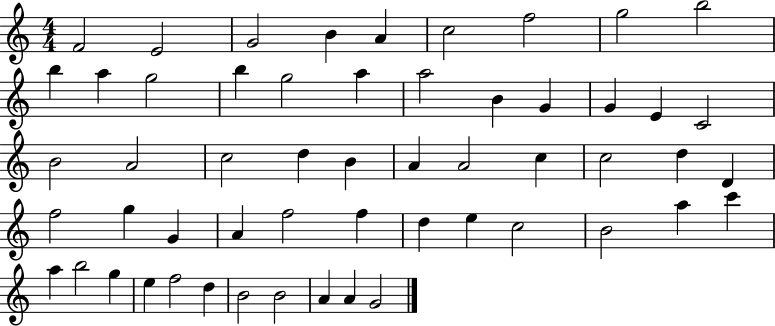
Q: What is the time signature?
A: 4/4